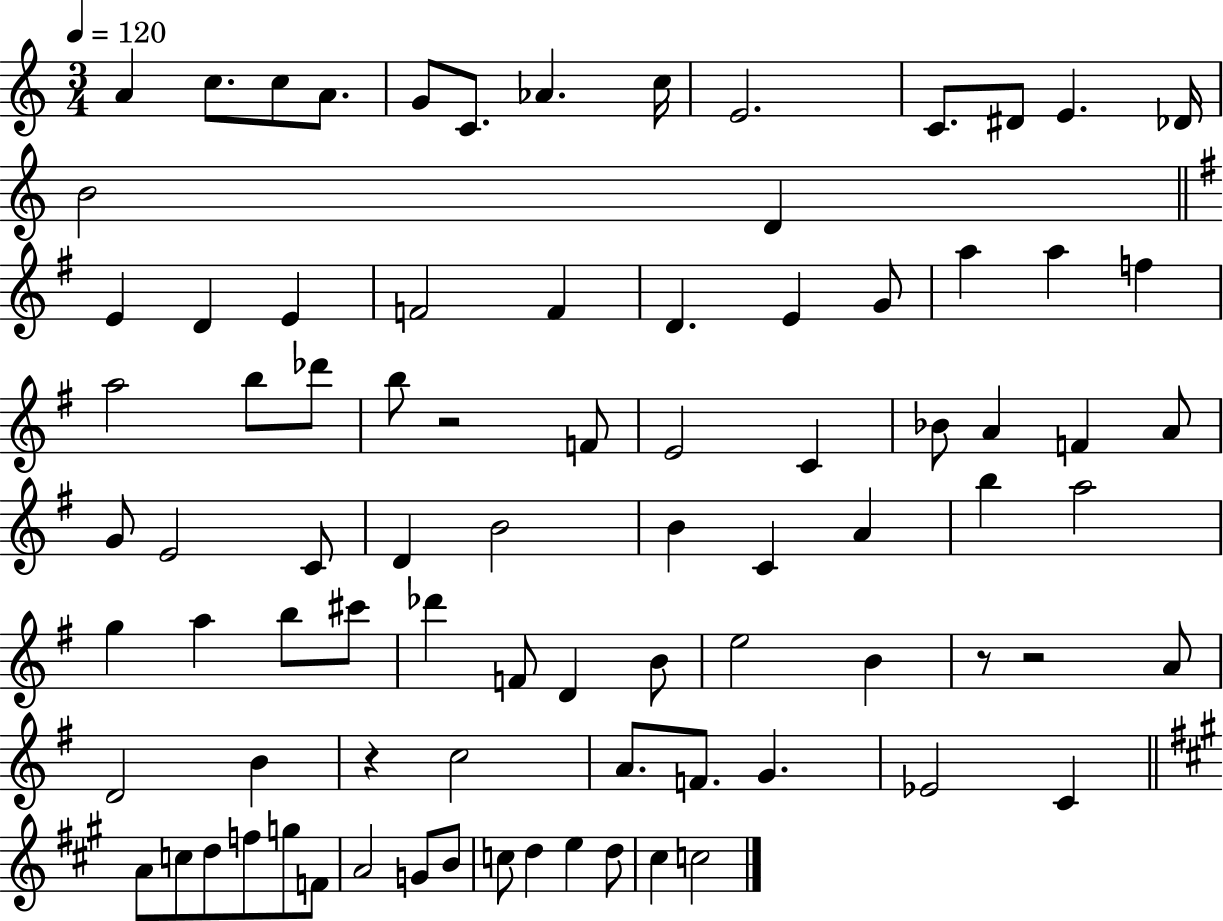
X:1
T:
M:3/4
L:1/8
Q:1/4=120
K:C
A2 c3/2 c A3/2 | G C3/2 _A3 c/2 | E6 | C3/2 ^D E3 _D/2 |
B4 D2 ||
K:G
E2 D2 E2 | =F4 =F2 | D3 E2 G | a2 a2 =f2 |
a4 b _d' | b z4 =F | E4 C2 | _B A2 =F2 A |
G E4 C | D2 B4 | B2 C2 A2 | b2 a4 |
g2 a2 b ^c' | _d'2 =F =D2 B | e4 B2 | z z4 A |
D4 B2 | z2 c4 | A3/2 =F3/2 G3 | _E4 C2 ||
K:A
A =c d =f =g =F | A4 =G B | =c d2 e2 d | c2 =c4 |]